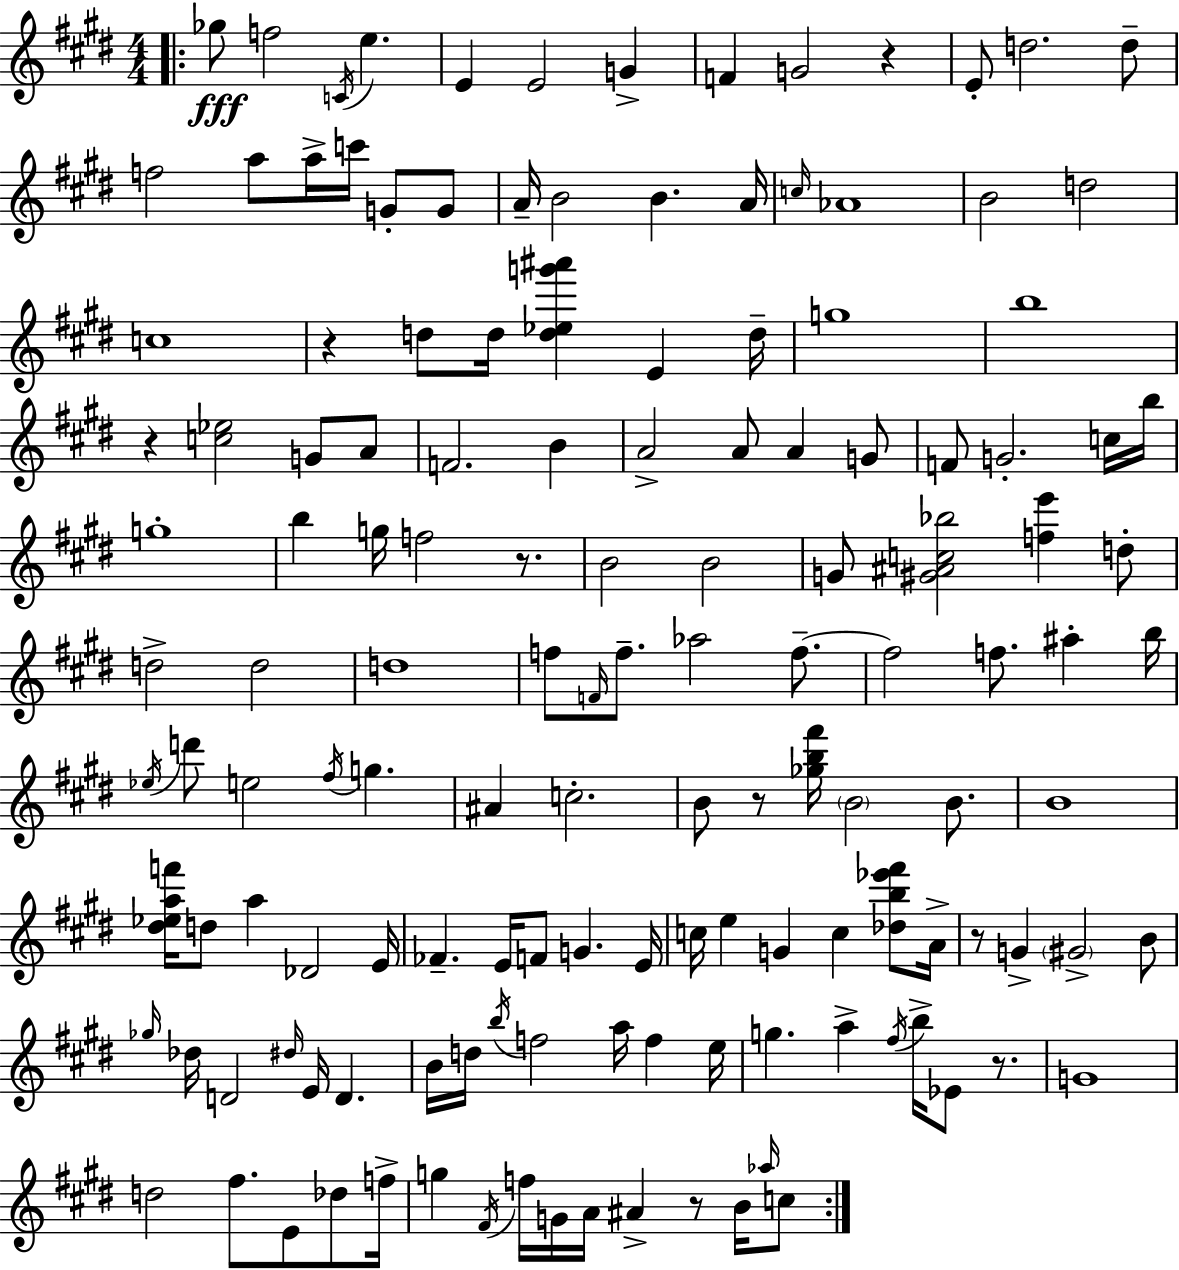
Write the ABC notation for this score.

X:1
T:
M:4/4
L:1/8
K:E
|: !fff!_g =f4 {/=C/2} e3 | E2 E4 !accent!=G2 | =F2 =G4 z2 | .E =d6 !tenuto!=d |
=f4 a !accent!a/2 =c'/2 .=G =G | !tenuto!A/2 B4 B3 A/2 | {=c/2} _A8 | B4 =d4 |
=c8 | z2 =d =d/2 [=d_e=g'^a']2 =E2 !tenuto!=d/2 | =g8 | b8 |
z2 [=c_e]4 =G A | =F6 B2 | !accent!A4 A A2 =G | =F .=G6 =c/2 b/2 |
.=g8 | b2 =g/2 =f4 z3/2 | B4 B4 | =G [^G^A=c_b]4 [=fe']2 .=d |
!accent!=d4 =d4 | =d8 | =f {=F/2} !tenuto!=f3/2 _a4 !tenuto!=f3/2- | =f4 =f3/2 .^a2 b/2 |
{/_e/2} =d' =e4 {/f/2} =g3 | ^A2 .=c6 | B z [_gbf']/2 B4 B3/2 | B8 |
[d_ea=f']/2 =d a2 _D4 =E/2 | !tenuto!_F3 E/2 =F =G3 E/2 | =c/2 e2 =G2 =c2 [_db_e'f'] !accent!A/2 | z !accent!=G2 !accent!^G4 B |
{_g/2} _d/2 =D4 {^d/2} E/2 =D3 | B/2 =d/2 {/b/2} =f4 a/2 =f2 e/2 | =g3 !accent!a2 {/f/2} !accent!b/2 _E z3/2 | =G8 |
=d4 f3/2 E _d !accent!=f/2 | =g2 {/F/2} =f/2 =G/2 A/2 !accent!^A2 z B/2 {_a/2} =c :|